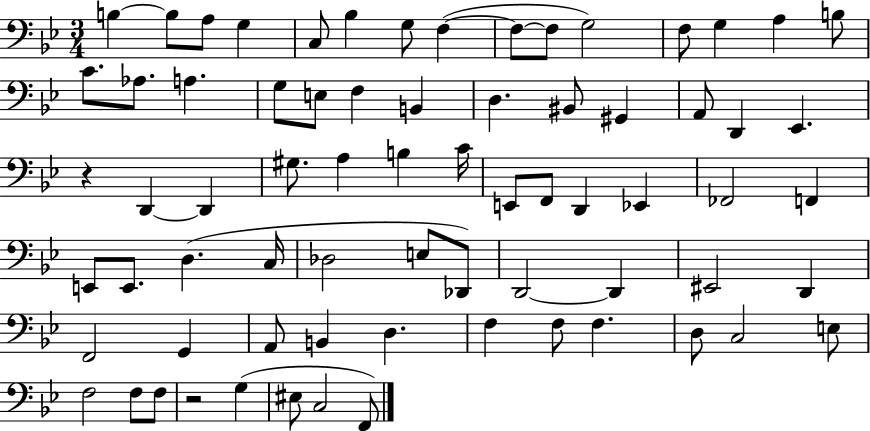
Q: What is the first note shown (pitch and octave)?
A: B3